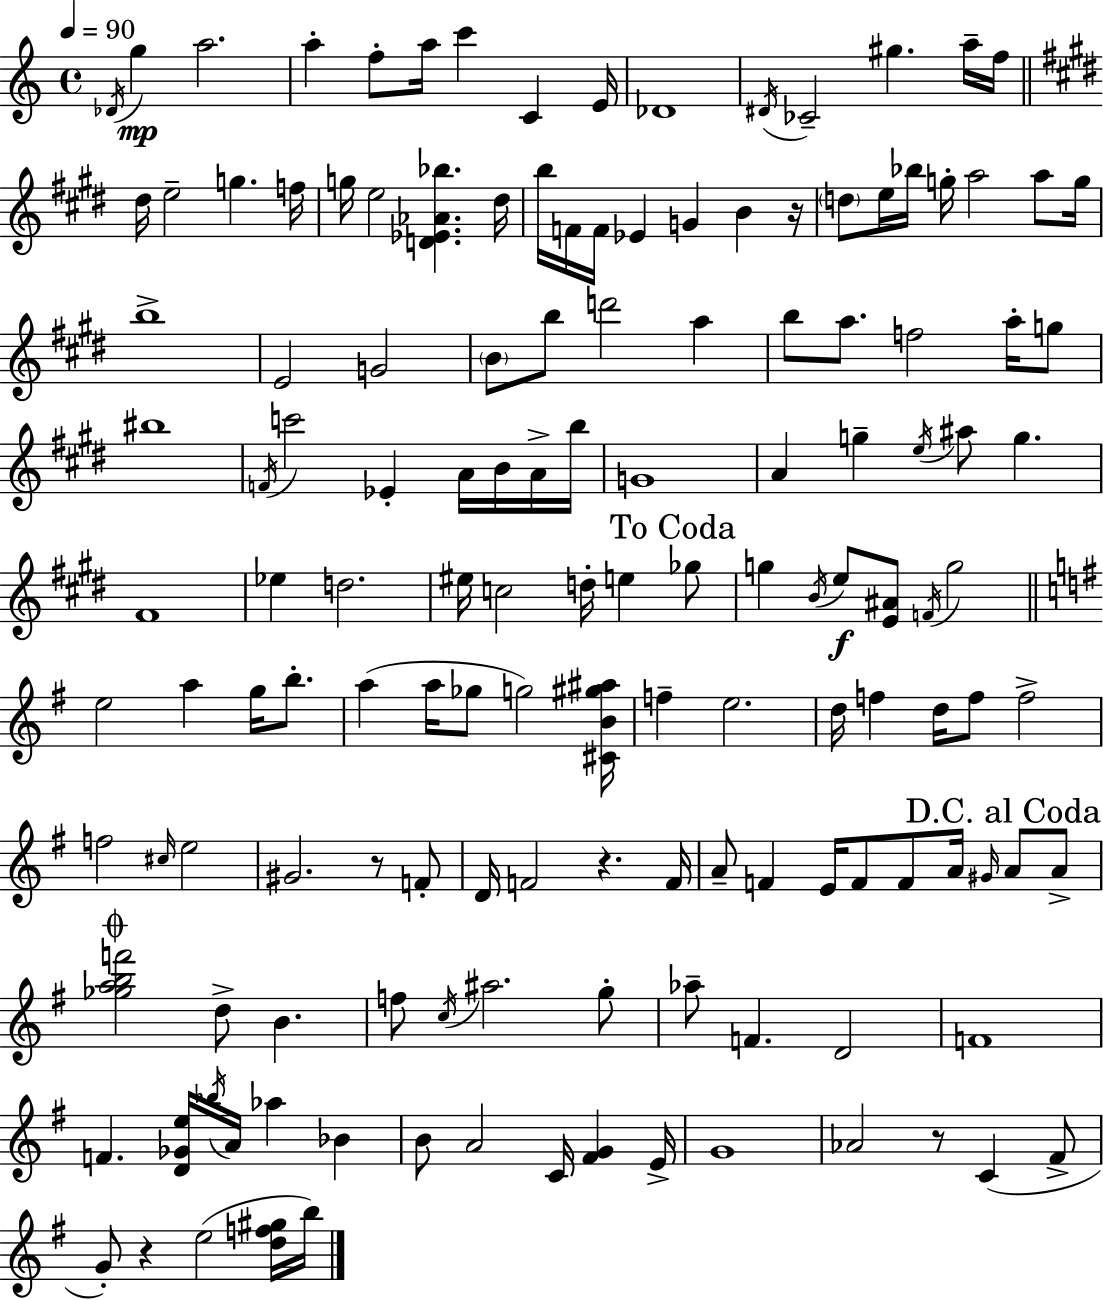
{
  \clef treble
  \time 4/4
  \defaultTimeSignature
  \key a \minor
  \tempo 4 = 90
  \acciaccatura { des'16 }\mp g''4 a''2. | a''4-. f''8-. a''16 c'''4 c'4 e'16 | des'1 | \acciaccatura { dis'16 } ces'2-- gis''4. a''16-- f''16 | \break \bar "||" \break \key e \major dis''16 e''2-- g''4. f''16 | g''16 e''2 <d' ees' aes' bes''>4. dis''16 | b''16 f'16 f'16 ees'4 g'4 b'4 r16 | \parenthesize d''8 e''16 bes''16 g''16-. a''2 a''8 g''16 | \break b''1-> | e'2 g'2 | \parenthesize b'8 b''8 d'''2 a''4 | b''8 a''8. f''2 a''16-. g''8 | \break bis''1 | \acciaccatura { f'16 } c'''2 ees'4-. a'16 b'16 a'16-> b''16 | g'1 | a'4 g''4-- \acciaccatura { e''16 } ais''8 g''4. | \break fis'1 | ees''4 d''2. | eis''16 c''2 d''16-. e''4 ges''8 | \once \override Score.RehearsalMark.break-visibility = #begin-of-line-invisible \once \override Score.RehearsalMark.self-alignment-X = #RIGHT \mark "To Coda" g''4 \acciaccatura { b'16 }\f e''8 <e' ais'>8 \acciaccatura { f'16 } g''2 | \break \bar "||" \break \key e \minor e''2 a''4 g''16 b''8.-. | a''4( a''16 ges''8 g''2) <cis' b' gis'' ais''>16 | f''4-- e''2. | d''16 f''4 d''16 f''8 f''2-> | \break f''2 \grace { cis''16 } e''2 | gis'2. r8 f'8-. | d'16 f'2 r4. f'16 | a'8-- f'4 e'16 f'8 f'8 a'16 \grace { gis'16 } a'8 a'8-> | \break \once \override Score.RehearsalMark.break-visibility = #begin-of-line-invisible \once \override Score.RehearsalMark.self-alignment-X = #RIGHT \mark "D.C. al Coda" <>^\markup { \musicglyph "scripts.coda" } <ges'' a'' b'' f'''>2 d''8-> b'4. | f''8 \acciaccatura { c''16 } ais''2. g''8-. | aes''8-- f'4. d'2 | f'1 | \break f'4. <d' ges' e''>16 \acciaccatura { bes''16 } a'16 aes''4 bes'4 | b'8 a'2 c'16 <fis' g'>4 e'16-> | g'1 | aes'2 r8 c'4( fis'8-> | \break g'8-.) r4 e''2( <d'' f'' gis''>16 b''16) | \bar "|."
}